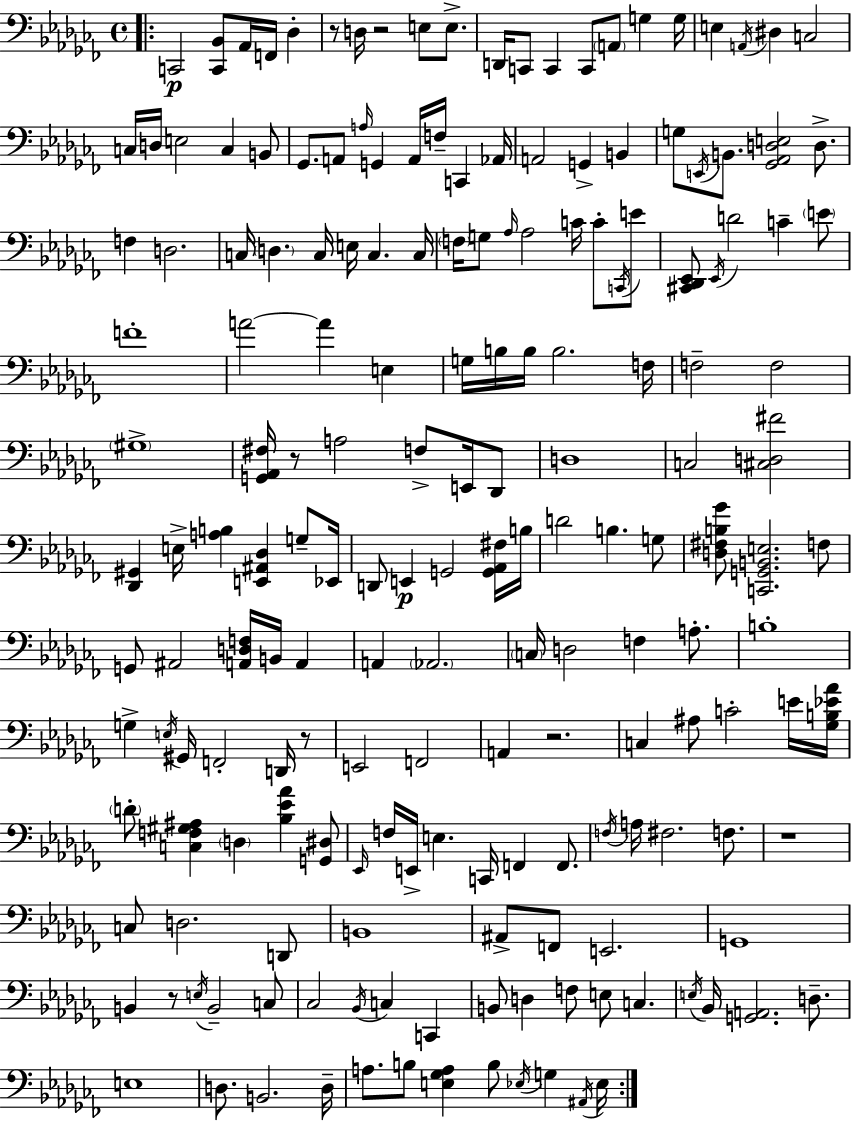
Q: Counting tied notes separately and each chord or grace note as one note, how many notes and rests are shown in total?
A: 183